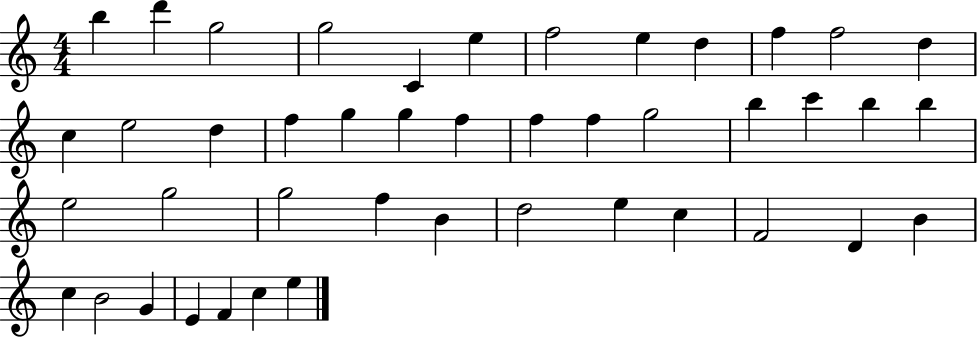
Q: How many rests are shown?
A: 0